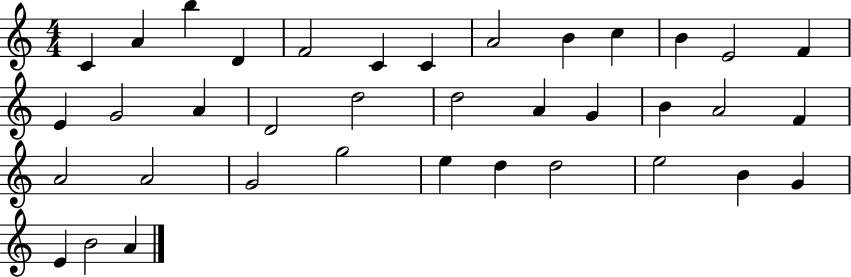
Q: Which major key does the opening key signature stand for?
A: C major